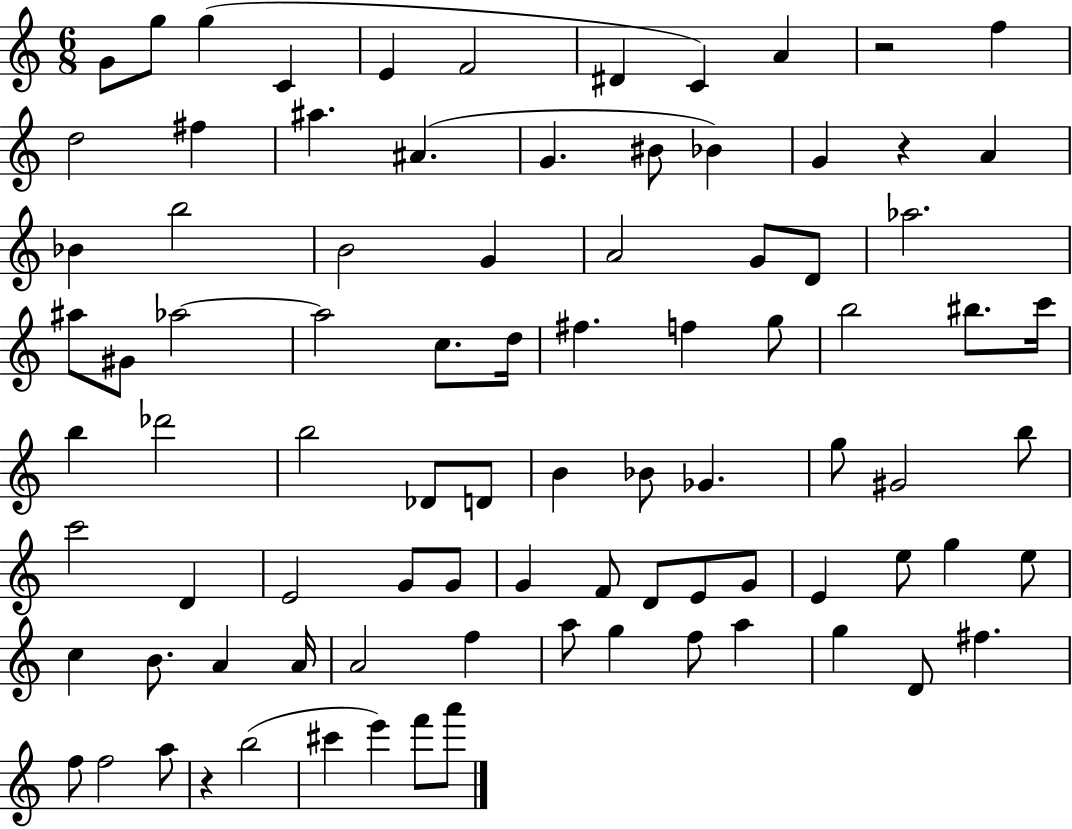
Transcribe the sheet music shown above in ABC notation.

X:1
T:
M:6/8
L:1/8
K:C
G g (g2 C2 | E2 F4 | ^D2 C2) A2 | z4 f2 |
d4 ^f2 | ^a3 (^A3 | G3 ^B _B2) | G2 z2 A2 |
_B2 =b4 | B4 G2 | A4 G D | _a6 |
^a ^G _a4- | _a4 c3/2 d/2 | ^f3 =f2 g | b4 ^b3/2 c'/2 |
b2 _d'4 | b4 _D =D | B2 _B _G3 | g ^G4 b |
c'4 D2 | E4 G G | G2 F D E G | E2 e g2 e |
c2 B3/2 A2 A/2 | A4 f2 | a g2 f a2 | g2 D ^f3 |
f f4 a | z2 (b4 | ^c'2 e'2) f' a' |]